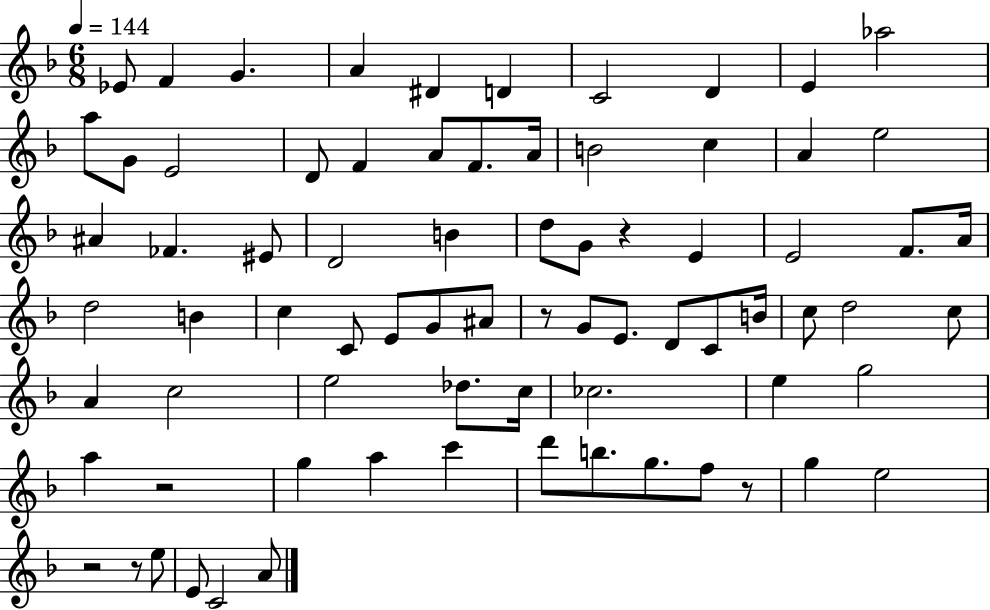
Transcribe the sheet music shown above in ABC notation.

X:1
T:
M:6/8
L:1/8
Q:1/4=144
K:F
_E F2 G3 | A2 ^D2 =D2 | C4 D2 | E2 _a4 |
a G E4 | D F2 A F3/2 A/2 | =B4 c2 | A2 e4 |
^A2 _F3 ^E | D4 =B2 | d G z2 E2 | E4 F3/2 A/2 |
d4 =B2 | c2 C E G ^A | z G E3/2 D C =B/2 | c d4 c |
A2 c4 | e4 _d3/2 c/2 | _c6 | e2 g4 |
a2 z4 | g2 a2 c'2 | d' =b3/2 g3/2 f z | g2 e4 |
z4 z e | E C4 A |]